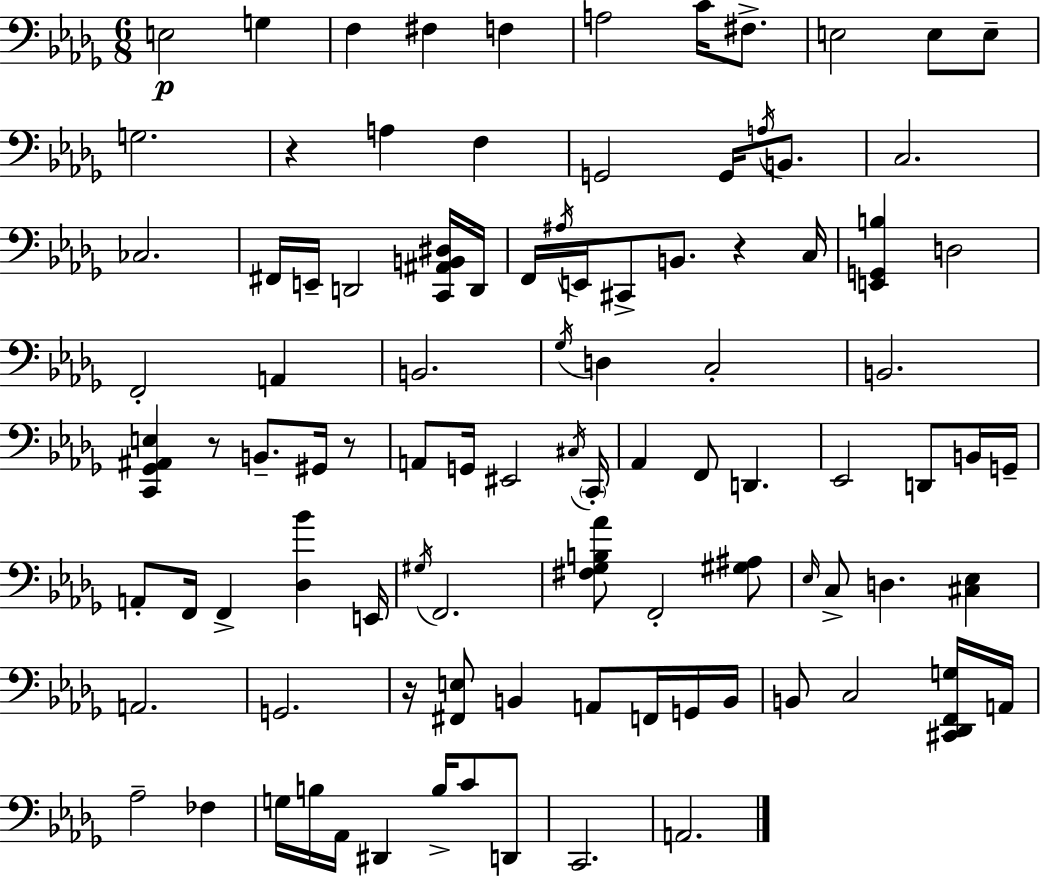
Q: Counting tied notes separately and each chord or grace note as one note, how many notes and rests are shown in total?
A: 97